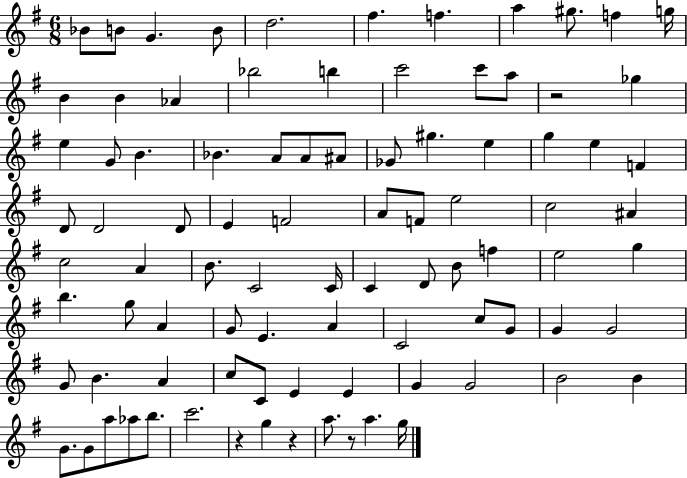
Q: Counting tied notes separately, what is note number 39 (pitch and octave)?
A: A4